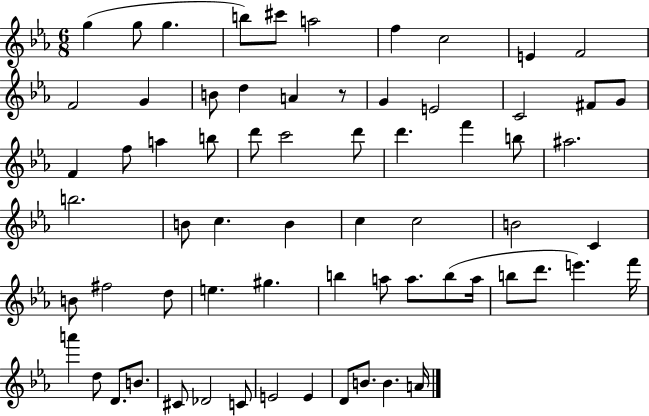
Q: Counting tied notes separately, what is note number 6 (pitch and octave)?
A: A5